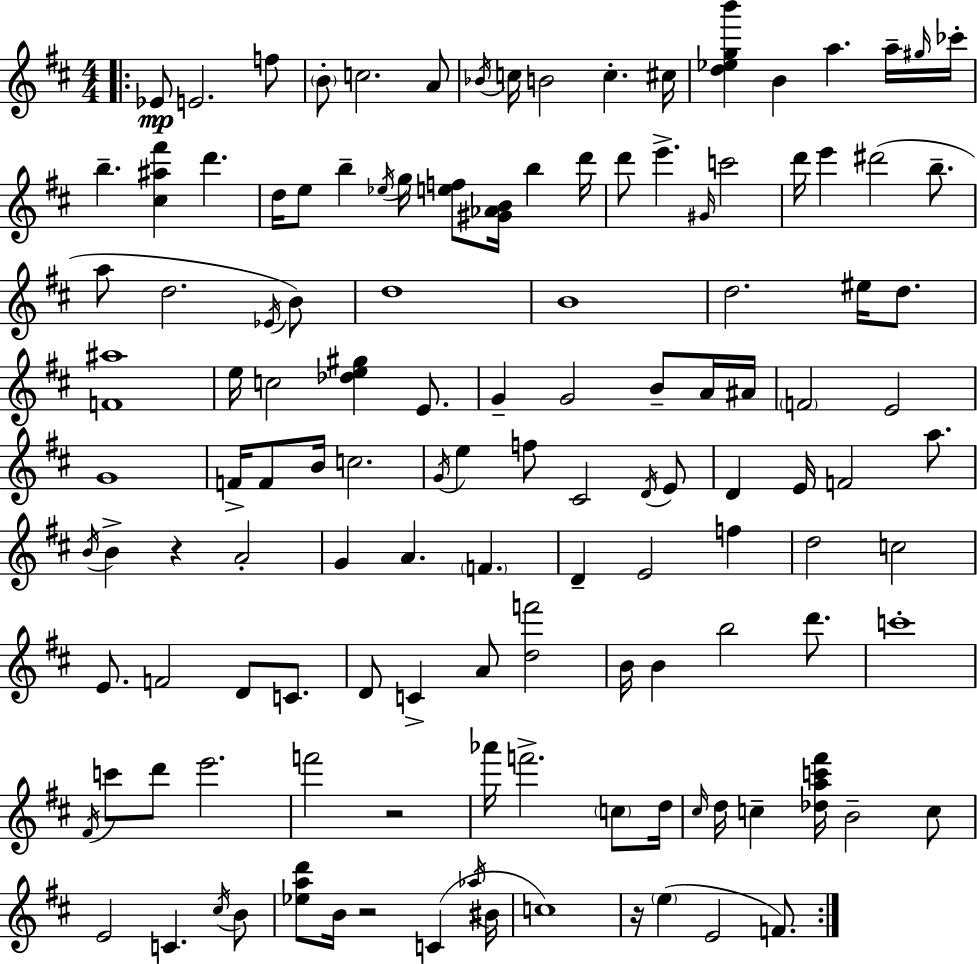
{
  \clef treble
  \numericTimeSignature
  \time 4/4
  \key d \major
  \repeat volta 2 { \bar ".|:" ees'8\mp e'2. f''8 | \parenthesize b'8-. c''2. a'8 | \acciaccatura { bes'16 } c''16 b'2 c''4.-. cis''16 | <d'' ees'' g'' b'''>4 b'4 a''4. a''16-- \grace { gis''16 } ces'''16-. | \break b''4.-- <cis'' ais'' fis'''>4 d'''4. | d''16 e''8 b''4-- \acciaccatura { ees''16 } g''16 <e'' f''>8 <gis' aes' b'>16 b''4 d'''16 | d'''8 e'''4.-> \grace { gis'16 } c'''2 | d'''16 e'''4 dis'''2( b''8.-- | \break a''8 d''2. \acciaccatura { ees'16 } b'8) | d''1 | b'1 | d''2. eis''16 d''8. | \break <f' ais''>1 | e''16 c''2 <des'' e'' gis''>4 e'8. | g'4-- g'2 b'8-- a'16 ais'16 | \parenthesize f'2 e'2 | \break g'1 | f'16-> f'8 b'16 c''2. | \acciaccatura { g'16 } e''4 f''8 cis'2 \acciaccatura { d'16 } e'8 | d'4 e'16 f'2 a''8. | \break \acciaccatura { b'16 } b'4-> r4 a'2-. | g'4 a'4. \parenthesize f'4. | d'4-- e'2 f''4 | d''2 c''2 | \break e'8. f'2 d'8 c'8. | d'8 c'4-> a'8 <d'' f'''>2 | b'16 b'4 b''2 d'''8. | c'''1-. | \break \acciaccatura { fis'16 } c'''8 d'''8 e'''2. | f'''2 r2 | aes'''16 f'''2.-> \parenthesize c''8 d''16 | \grace { cis''16 } d''16 c''4-- <des'' a'' c''' fis'''>16 b'2-- c''8 | \break e'2 c'4. \acciaccatura { cis''16 } b'8 | <ees'' a'' d'''>8 b'16 r2 c'4( \acciaccatura { aes''16 } bis'16 | c''1) | r16 \parenthesize e''4( e'2 f'8.) | \break }
}